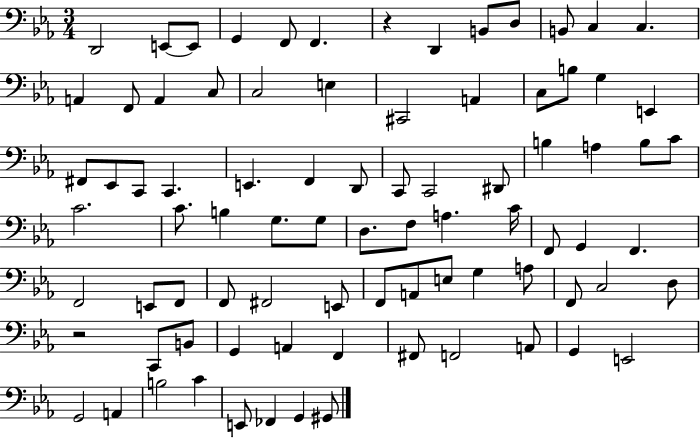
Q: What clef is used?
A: bass